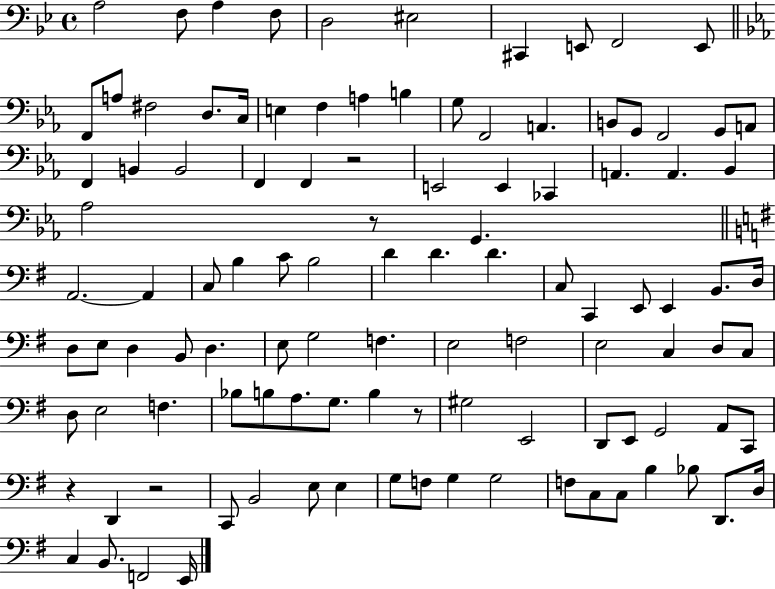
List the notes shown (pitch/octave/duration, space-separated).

A3/h F3/e A3/q F3/e D3/h E#3/h C#2/q E2/e F2/h E2/e F2/e A3/e F#3/h D3/e. C3/s E3/q F3/q A3/q B3/q G3/e F2/h A2/q. B2/e G2/e F2/h G2/e A2/e F2/q B2/q B2/h F2/q F2/q R/h E2/h E2/q Cb2/q A2/q. A2/q. Bb2/q Ab3/h R/e G2/q. A2/h. A2/q C3/e B3/q C4/e B3/h D4/q D4/q. D4/q. C3/e C2/q E2/e E2/q B2/e. D3/s D3/e E3/e D3/q B2/e D3/q. E3/e G3/h F3/q. E3/h F3/h E3/h C3/q D3/e C3/e D3/e E3/h F3/q. Bb3/e B3/e A3/e. G3/e. B3/q R/e G#3/h E2/h D2/e E2/e G2/h A2/e C2/e R/q D2/q R/h C2/e B2/h E3/e E3/q G3/e F3/e G3/q G3/h F3/e C3/e C3/e B3/q Bb3/e D2/e. D3/s C3/q B2/e. F2/h E2/s